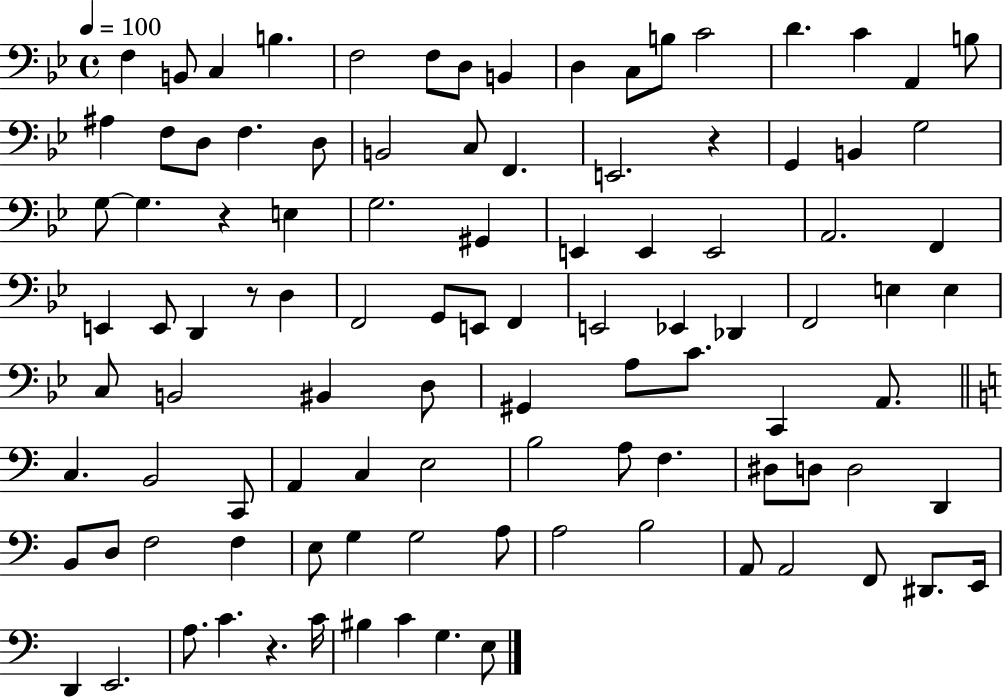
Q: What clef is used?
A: bass